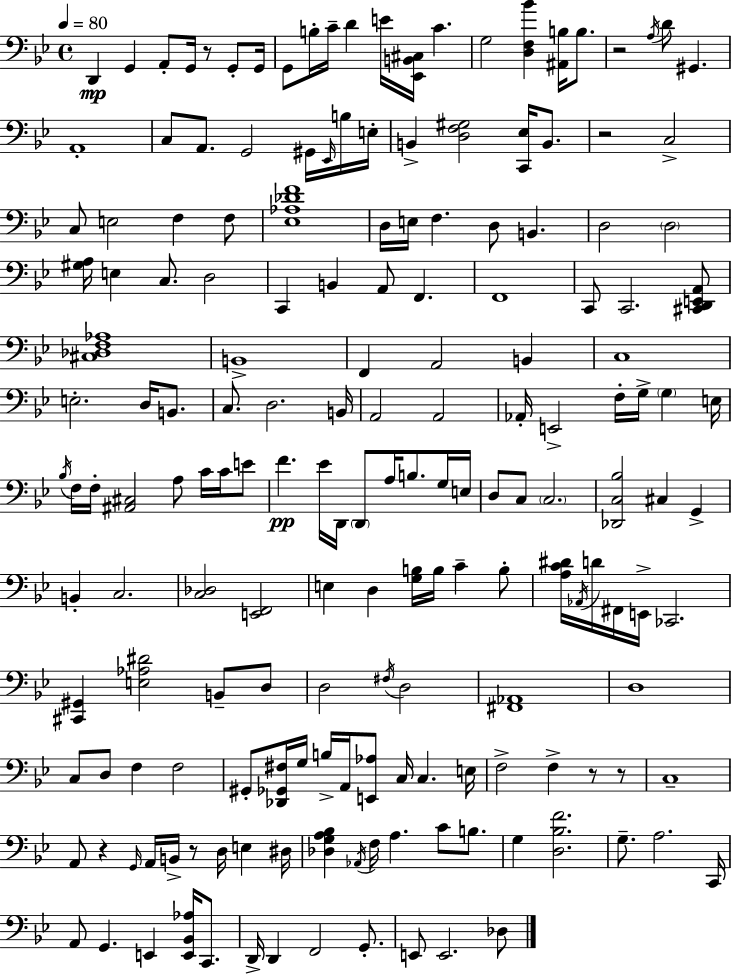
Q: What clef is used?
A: bass